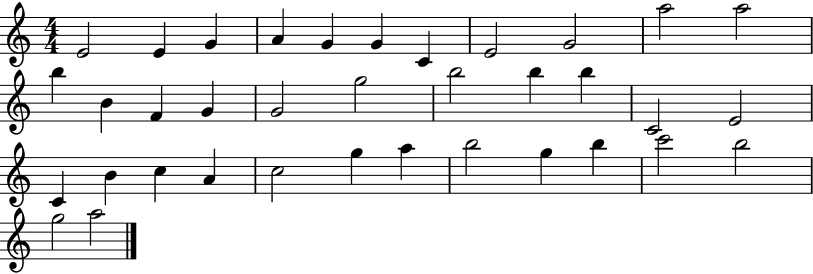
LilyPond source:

{
  \clef treble
  \numericTimeSignature
  \time 4/4
  \key c \major
  e'2 e'4 g'4 | a'4 g'4 g'4 c'4 | e'2 g'2 | a''2 a''2 | \break b''4 b'4 f'4 g'4 | g'2 g''2 | b''2 b''4 b''4 | c'2 e'2 | \break c'4 b'4 c''4 a'4 | c''2 g''4 a''4 | b''2 g''4 b''4 | c'''2 b''2 | \break g''2 a''2 | \bar "|."
}